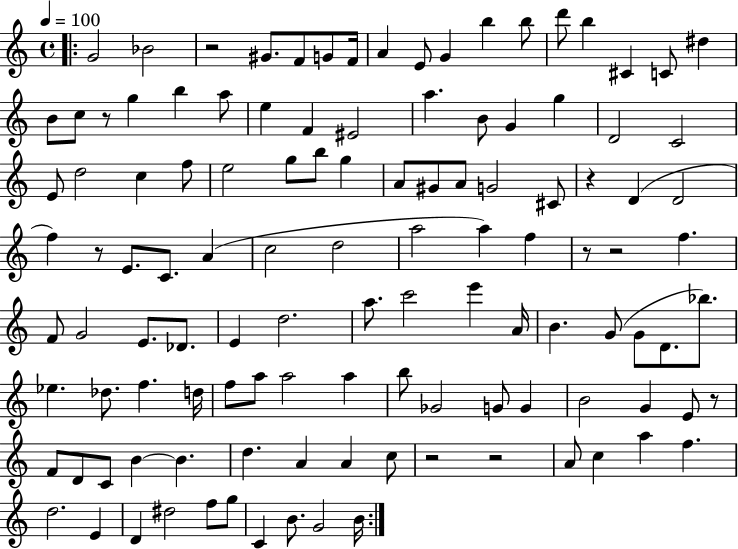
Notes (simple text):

G4/h Bb4/h R/h G#4/e. F4/e G4/e F4/s A4/q E4/e G4/q B5/q B5/e D6/e B5/q C#4/q C4/e D#5/q B4/e C5/e R/e G5/q B5/q A5/e E5/q F4/q E#4/h A5/q. B4/e G4/q G5/q D4/h C4/h E4/e D5/h C5/q F5/e E5/h G5/e B5/e G5/q A4/e G#4/e A4/e G4/h C#4/e R/q D4/q D4/h F5/q R/e E4/e. C4/e. A4/q C5/h D5/h A5/h A5/q F5/q R/e R/h F5/q. F4/e G4/h E4/e. Db4/e. E4/q D5/h. A5/e. C6/h E6/q A4/s B4/q. G4/e G4/e D4/e. Bb5/e. Eb5/q. Db5/e. F5/q. D5/s F5/e A5/e A5/h A5/q B5/e Gb4/h G4/e G4/q B4/h G4/q E4/e R/e F4/e D4/e C4/e B4/q B4/q. D5/q. A4/q A4/q C5/e R/h R/h A4/e C5/q A5/q F5/q. D5/h. E4/q D4/q D#5/h F5/e G5/e C4/q B4/e. G4/h B4/s